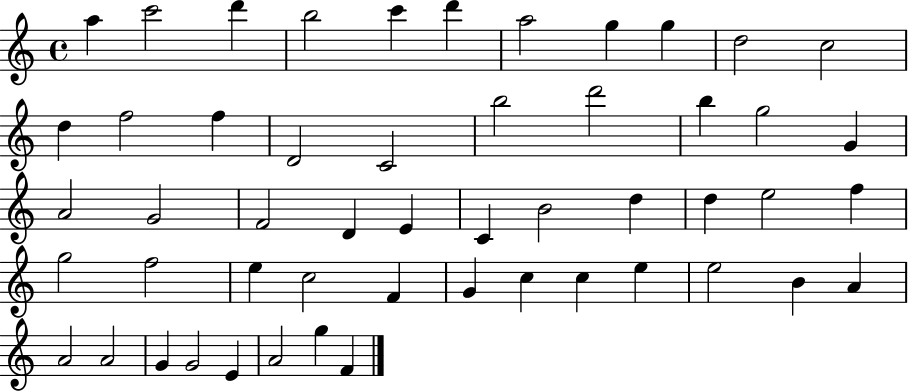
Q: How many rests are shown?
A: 0